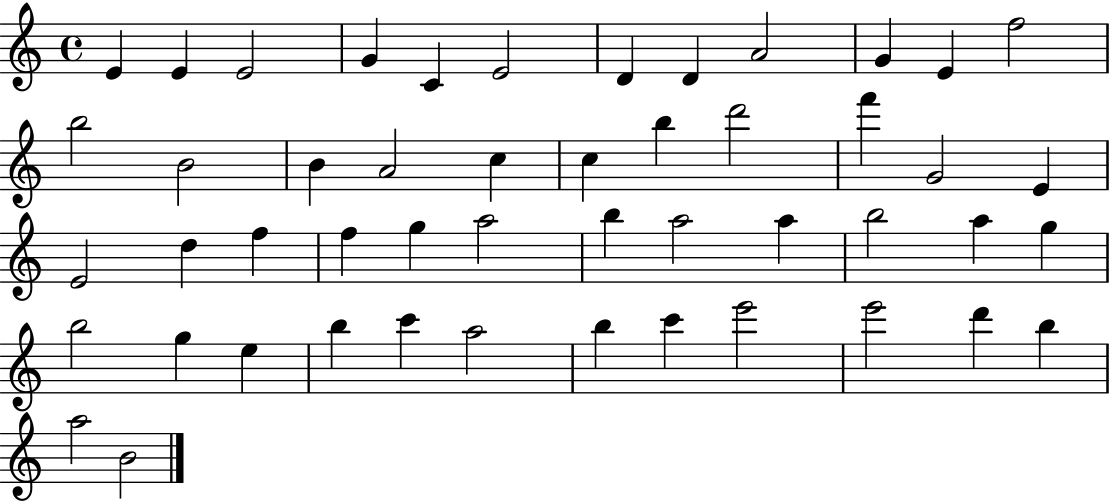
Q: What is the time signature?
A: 4/4